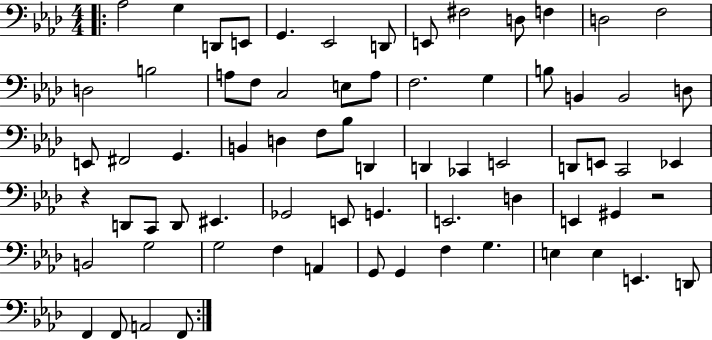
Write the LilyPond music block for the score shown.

{
  \clef bass
  \numericTimeSignature
  \time 4/4
  \key aes \major
  \repeat volta 2 { \bar ".|:" aes2 g4 d,8 e,8 | g,4. ees,2 d,8 | e,8 fis2 d8 f4 | d2 f2 | \break d2 b2 | a8 f8 c2 e8 a8 | f2. g4 | b8 b,4 b,2 d8 | \break e,8 fis,2 g,4. | b,4 d4 f8 bes8 d,4 | d,4 ces,4 e,2 | d,8 e,8 c,2 ees,4 | \break r4 d,8 c,8 d,8 eis,4. | ges,2 e,8 g,4. | e,2. d4 | e,4 gis,4 r2 | \break b,2 g2 | g2 f4 a,4 | g,8 g,4 f4 g4. | e4 e4 e,4. d,8 | \break f,4 f,8 a,2 f,8 | }
}